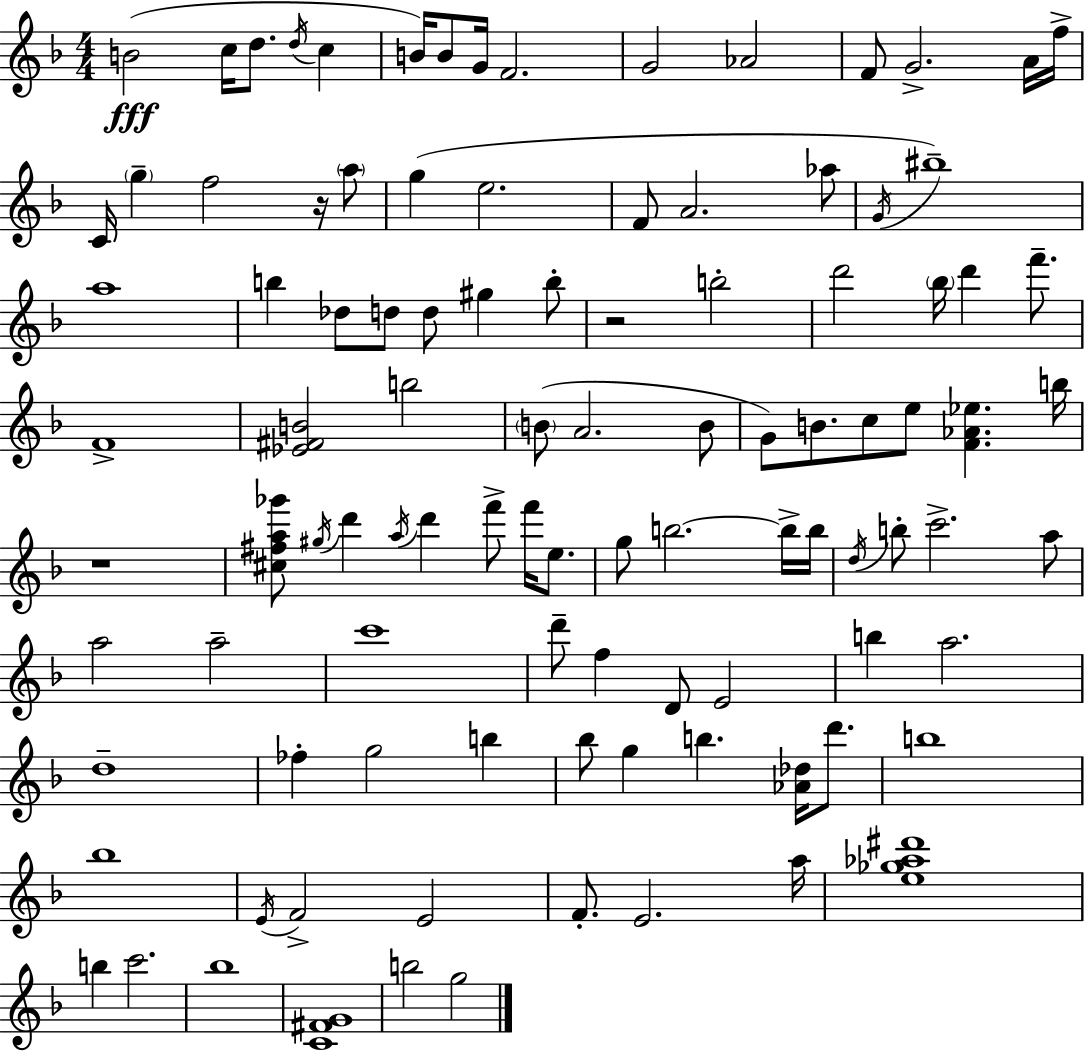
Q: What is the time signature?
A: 4/4